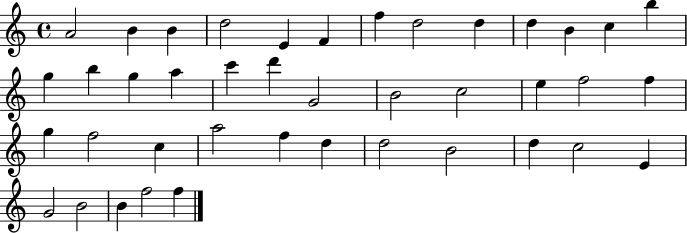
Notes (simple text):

A4/h B4/q B4/q D5/h E4/q F4/q F5/q D5/h D5/q D5/q B4/q C5/q B5/q G5/q B5/q G5/q A5/q C6/q D6/q G4/h B4/h C5/h E5/q F5/h F5/q G5/q F5/h C5/q A5/h F5/q D5/q D5/h B4/h D5/q C5/h E4/q G4/h B4/h B4/q F5/h F5/q